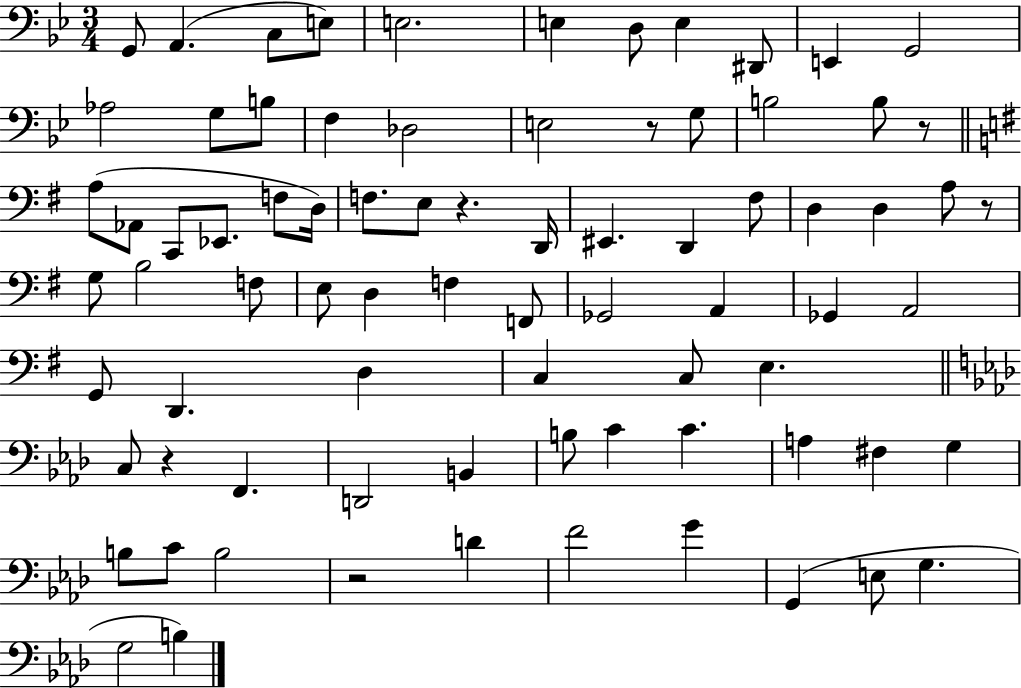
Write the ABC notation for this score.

X:1
T:
M:3/4
L:1/8
K:Bb clef=bass
G,, (A,,3 C, =E,) | =E,6 | =E,2 D, =E,2 ^D,, | =E,,2 G,,4 |
_A,4 G, =B, | F,2 _D,4 | =E,4 z G, | =B,4 =B, z ||
K:Em clef=bass
(A, _A,, C,, _E,,3/2 =F, D,/2) | =F,3/2 E, z3 D,,/2 | ^E,,3 D,,2 F, | D,2 D,2 A, z |
G, B,4 =F, | E, D,2 =F,2 =F,, | _G,,4 A,,2 | _G,,2 A,,4 |
G,, D,,3 D,2 | C,2 C, E,3 ||
K:Ab clef=bass
C, z2 F,,3 | =D,,4 =B,,2 | =B, C2 C3 | =A,2 ^F,2 G,2 |
=B, C =B,4 | z4 =D2 | F4 G2 | (G,,2 =E, G,3 |
G,4 =B,2) |]